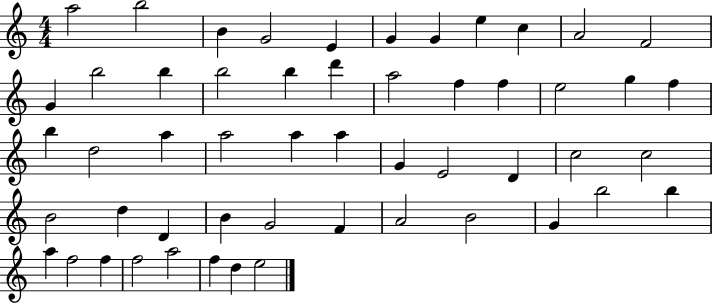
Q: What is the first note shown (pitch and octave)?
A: A5